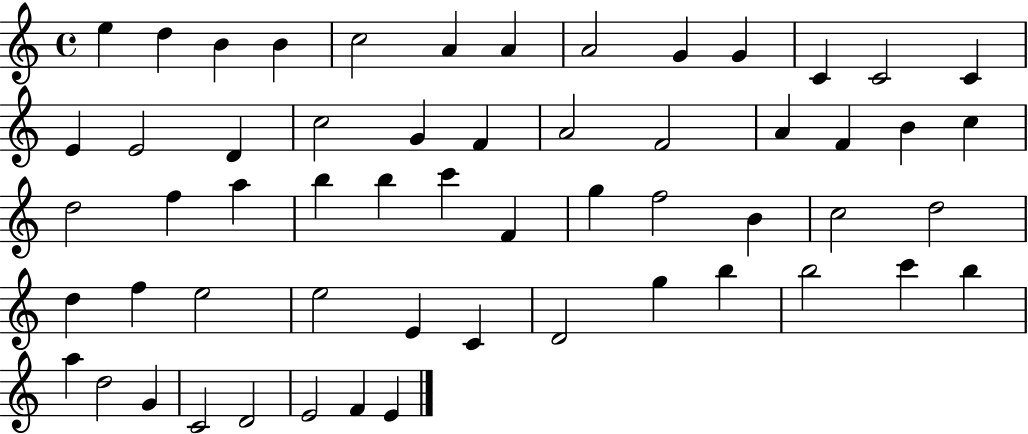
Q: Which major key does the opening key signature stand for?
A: C major